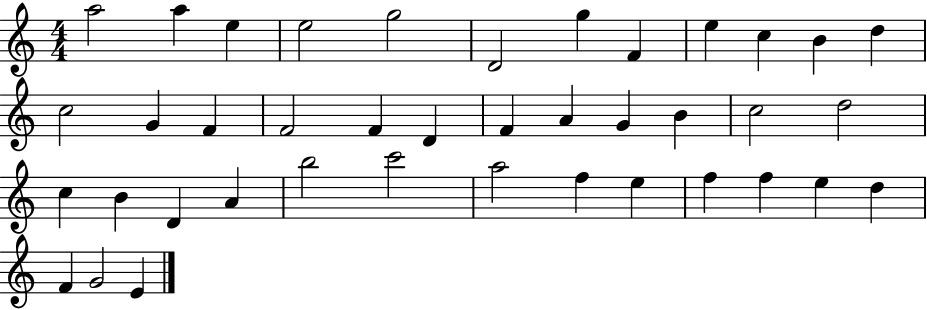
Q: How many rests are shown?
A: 0